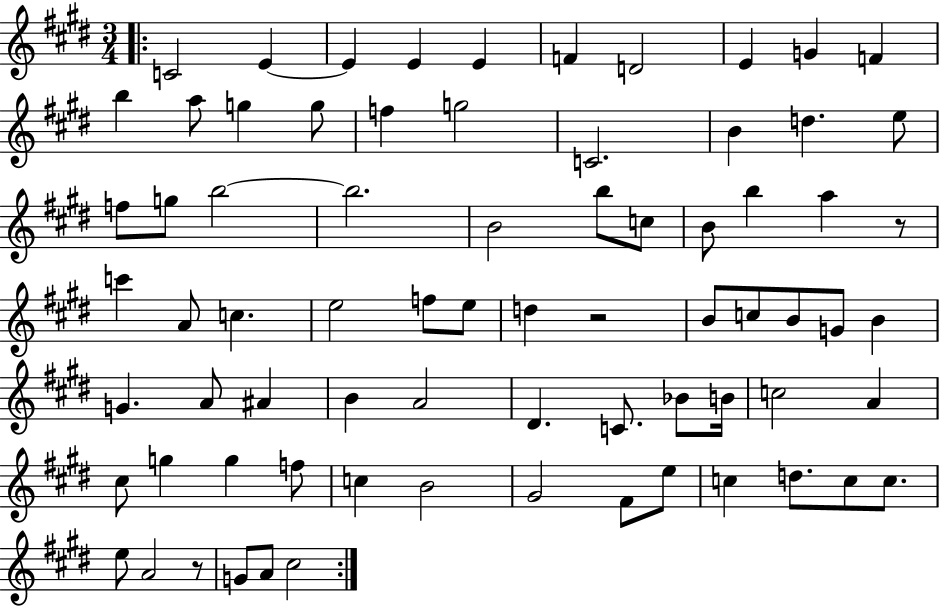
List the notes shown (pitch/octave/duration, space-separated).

C4/h E4/q E4/q E4/q E4/q F4/q D4/h E4/q G4/q F4/q B5/q A5/e G5/q G5/e F5/q G5/h C4/h. B4/q D5/q. E5/e F5/e G5/e B5/h B5/h. B4/h B5/e C5/e B4/e B5/q A5/q R/e C6/q A4/e C5/q. E5/h F5/e E5/e D5/q R/h B4/e C5/e B4/e G4/e B4/q G4/q. A4/e A#4/q B4/q A4/h D#4/q. C4/e. Bb4/e B4/s C5/h A4/q C#5/e G5/q G5/q F5/e C5/q B4/h G#4/h F#4/e E5/e C5/q D5/e. C5/e C5/e. E5/e A4/h R/e G4/e A4/e C#5/h